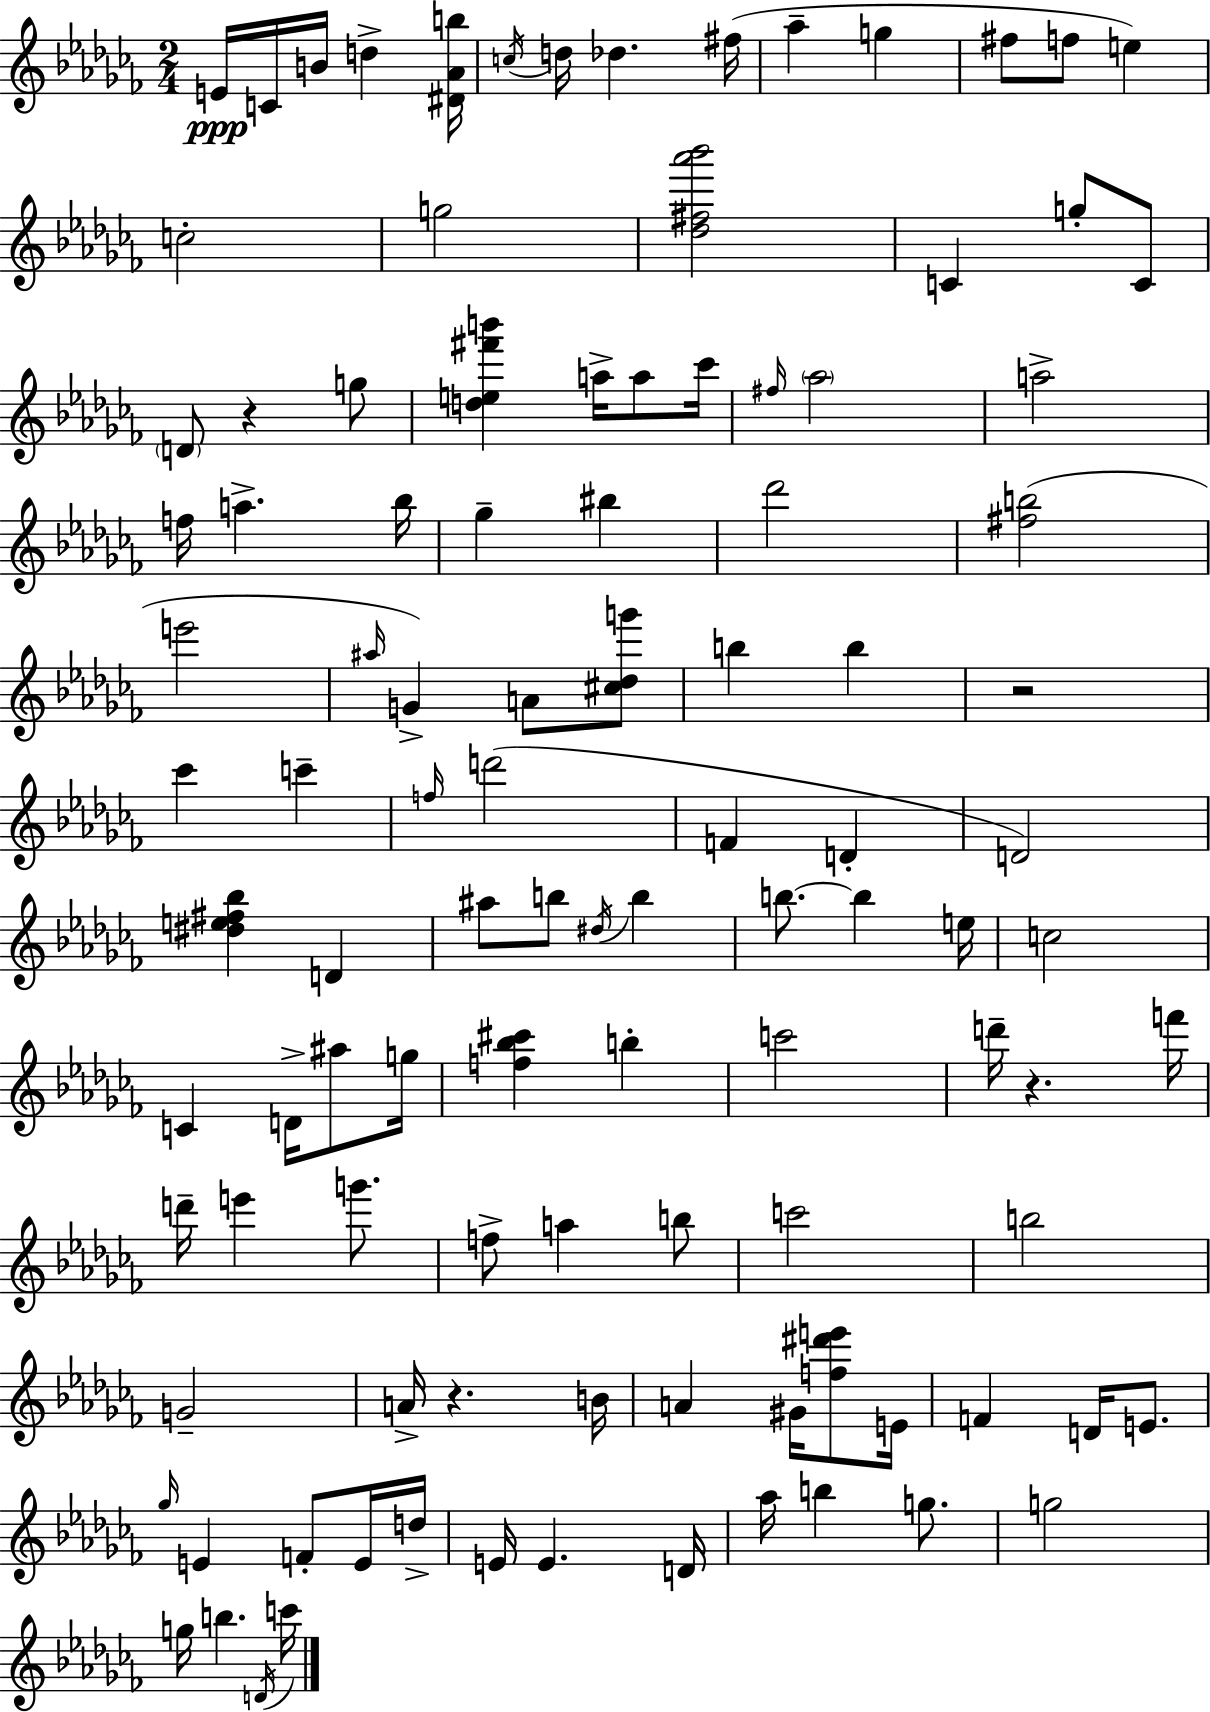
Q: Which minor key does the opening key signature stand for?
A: Ab minor